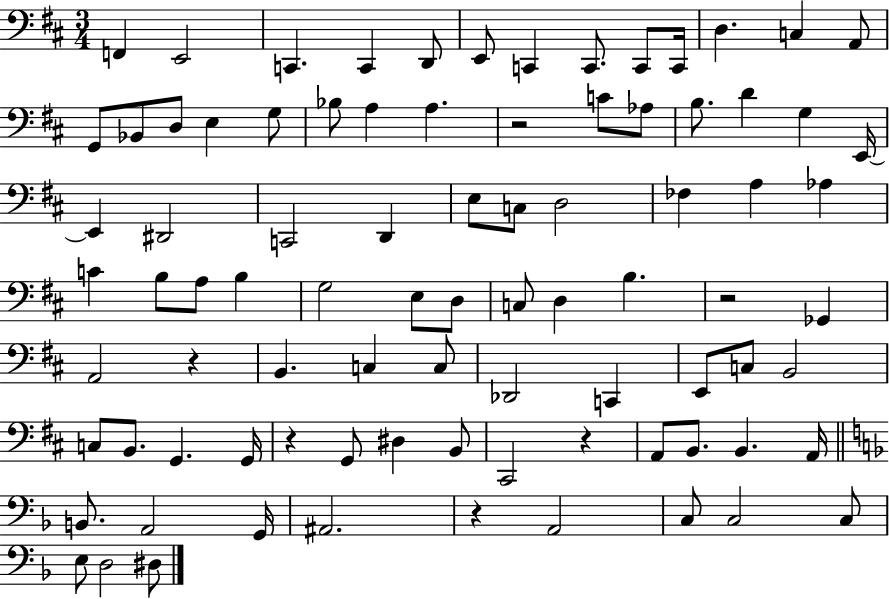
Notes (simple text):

F2/q E2/h C2/q. C2/q D2/e E2/e C2/q C2/e. C2/e C2/s D3/q. C3/q A2/e G2/e Bb2/e D3/e E3/q G3/e Bb3/e A3/q A3/q. R/h C4/e Ab3/e B3/e. D4/q G3/q E2/s E2/q D#2/h C2/h D2/q E3/e C3/e D3/h Fb3/q A3/q Ab3/q C4/q B3/e A3/e B3/q G3/h E3/e D3/e C3/e D3/q B3/q. R/h Gb2/q A2/h R/q B2/q. C3/q C3/e Db2/h C2/q E2/e C3/e B2/h C3/e B2/e. G2/q. G2/s R/q G2/e D#3/q B2/e C#2/h R/q A2/e B2/e. B2/q. A2/s B2/e. A2/h G2/s A#2/h. R/q A2/h C3/e C3/h C3/e E3/e D3/h D#3/e